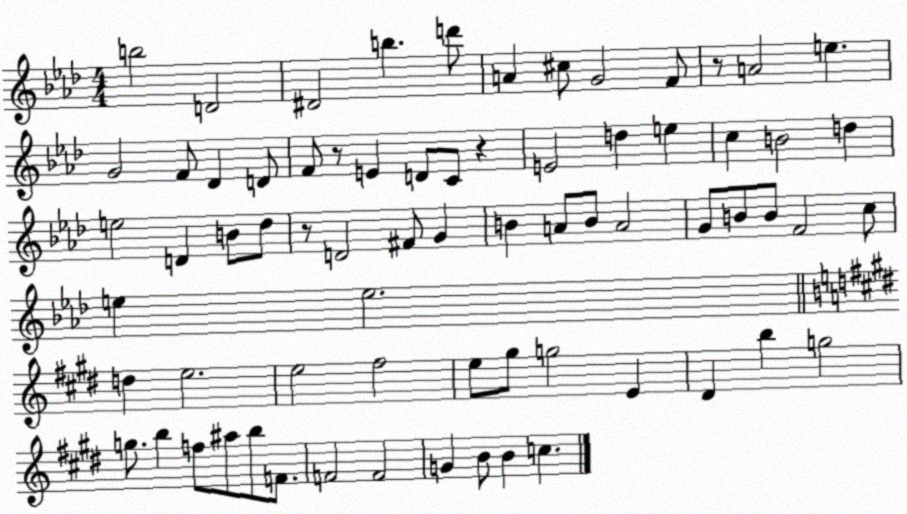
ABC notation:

X:1
T:
M:4/4
L:1/8
K:Ab
=b4 =D4 | ^D4 =b3 =d' | =A2 ^c G4 F | z =A4 =e3 |
G4 F D2 =D | F z =E2 =D C z2 | =E4 =d2 =e2 | c2 =B4 =d2 |
=e4 =D2 =B _d | z =D4 ^F G2 | =B2 =A =B =A4 | G =B =B F4 c |
=e2 =e6 ||
K:E
=d2 e6 | e4 f4 | e g =g4 E2 | D2 b2 =g4 |
=g3/2 b2 =f ^a b =F3/2 | =F4 =F4 | =G2 B B2 =c3 |]